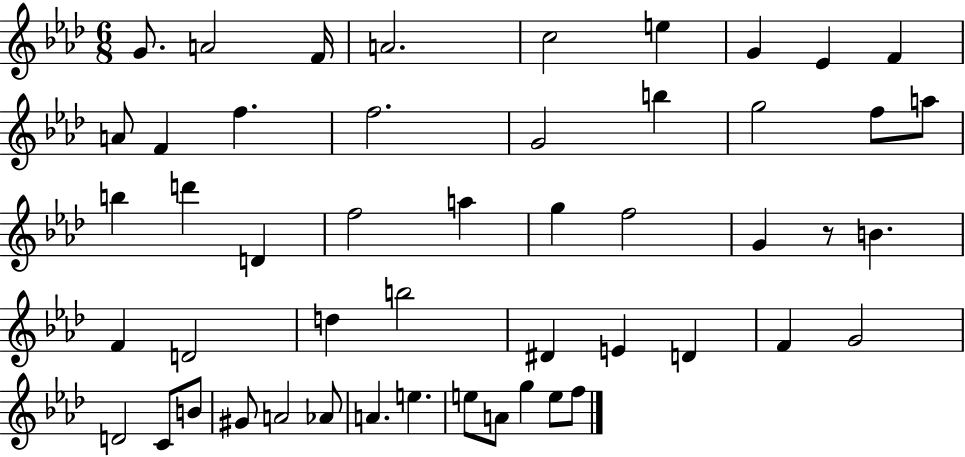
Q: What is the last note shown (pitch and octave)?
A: F5